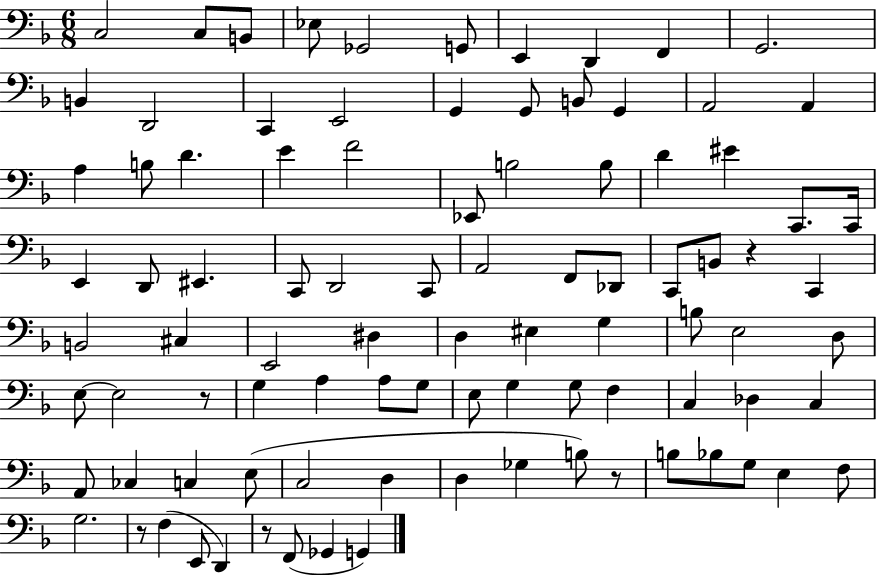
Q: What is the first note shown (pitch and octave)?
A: C3